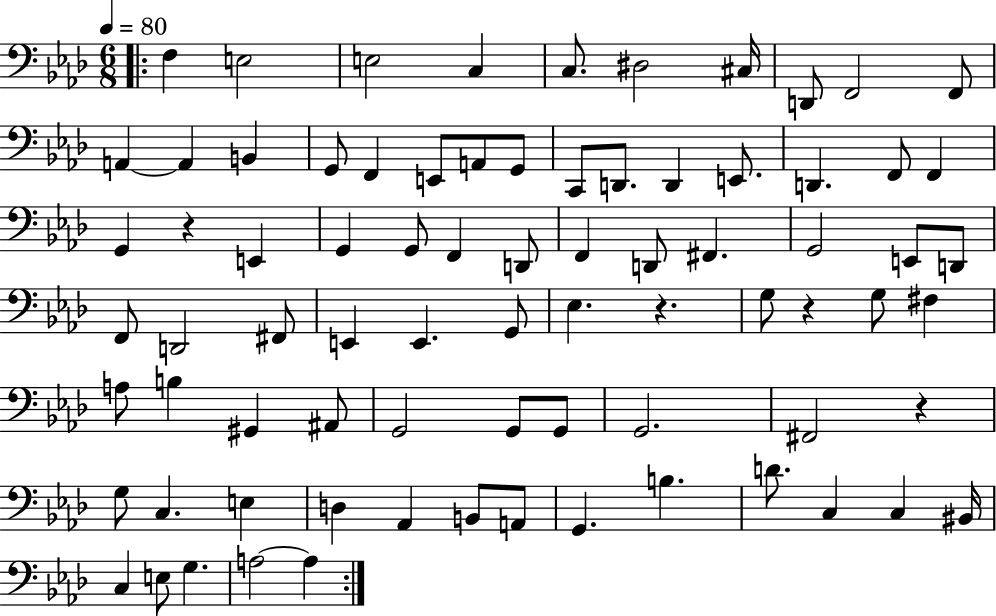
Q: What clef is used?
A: bass